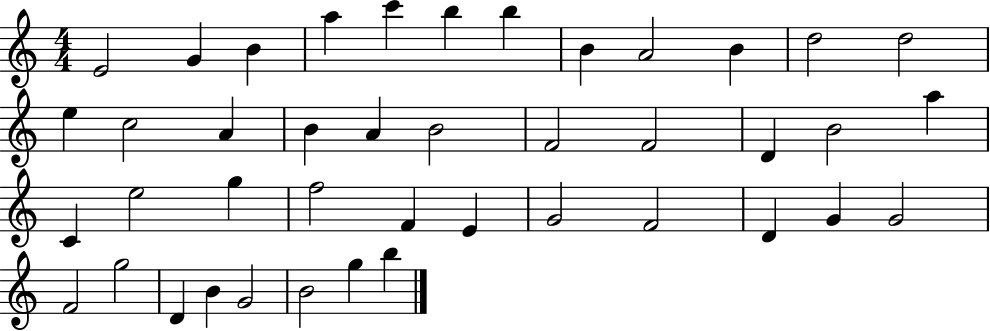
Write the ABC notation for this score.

X:1
T:
M:4/4
L:1/8
K:C
E4 G2 B2 | a2 c'2 b2 b2 | B2 A4 B2 | d4 d4 |
e2 c4 A2 | B2 A2 B4 | F4 F4 | D2 B4 a2 |
C2 e4 g2 | f4 F2 E2 | G4 F4 | D2 G2 G4 |
F4 g4 | D2 B2 G4 | B4 g2 b2 |]